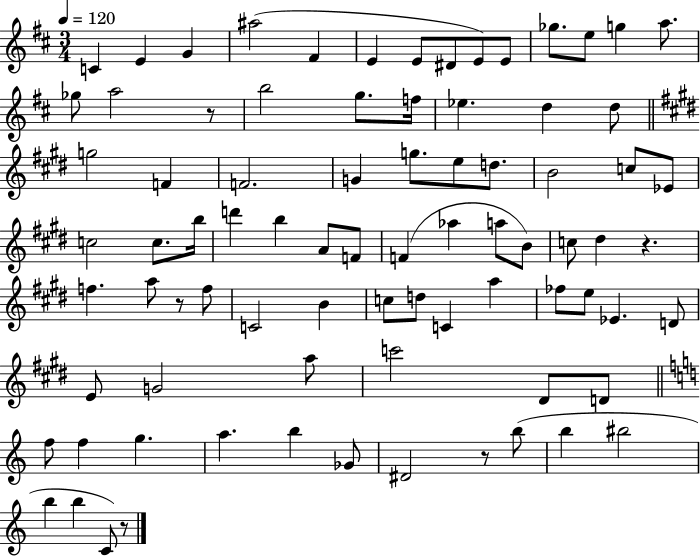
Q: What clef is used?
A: treble